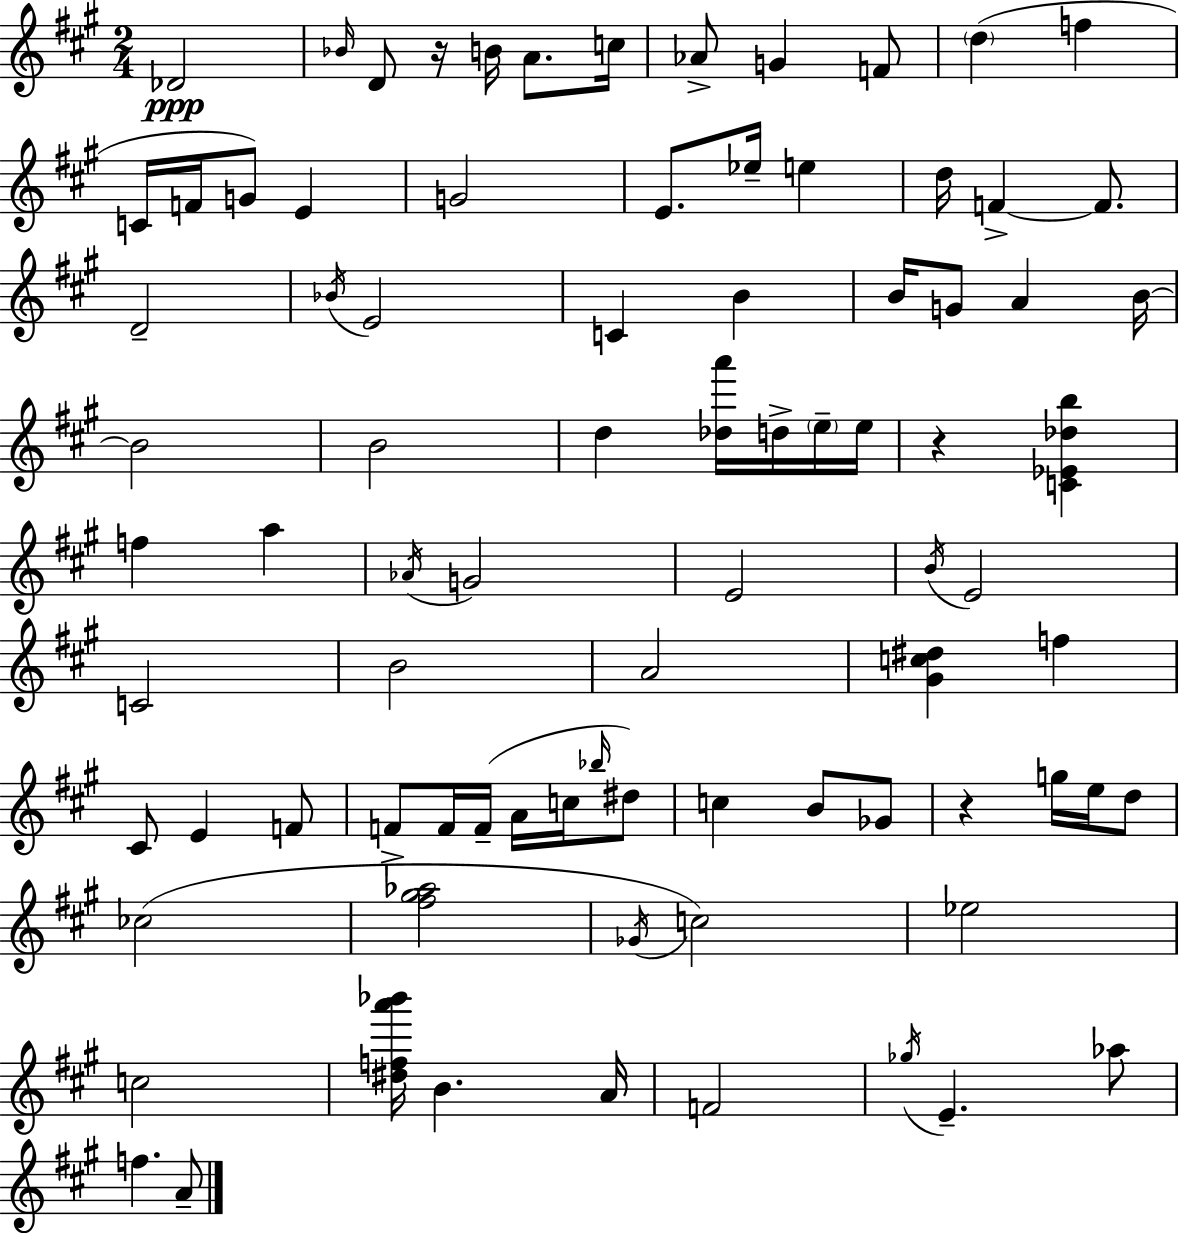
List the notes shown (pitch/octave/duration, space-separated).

Db4/h {Bb4/s} D4/e R/s B4/s A4/e. C5/s Ab4/e G4/q F4/e D5/q F5/q C4/s F4/s G4/e E4/q G4/h E4/e. Eb5/s E5/q D5/s F4/q F4/e. D4/h {Bb4/s} E4/h C4/q B4/q B4/s G4/e A4/q B4/s B4/h B4/h D5/q [Db5,A6]/s D5/s E5/s E5/s R/q [C4,Eb4,Db5,B5]/q F5/q A5/q {Ab4/s} G4/h E4/h {B4/s} E4/h C4/h B4/h A4/h [G#4,C5,D#5]/q F5/q C#4/e E4/q F4/e F4/e F4/s F4/s A4/s C5/s {Bb5/s} D#5/e C5/q B4/e Gb4/e R/q G5/s E5/s D5/e Cb5/h [F#5,G#5,Ab5]/h {Gb4/s} C5/h Eb5/h C5/h [D#5,F5,A6,Bb6]/s B4/q. A4/s F4/h {Gb5/s} E4/q. Ab5/e F5/q. A4/e